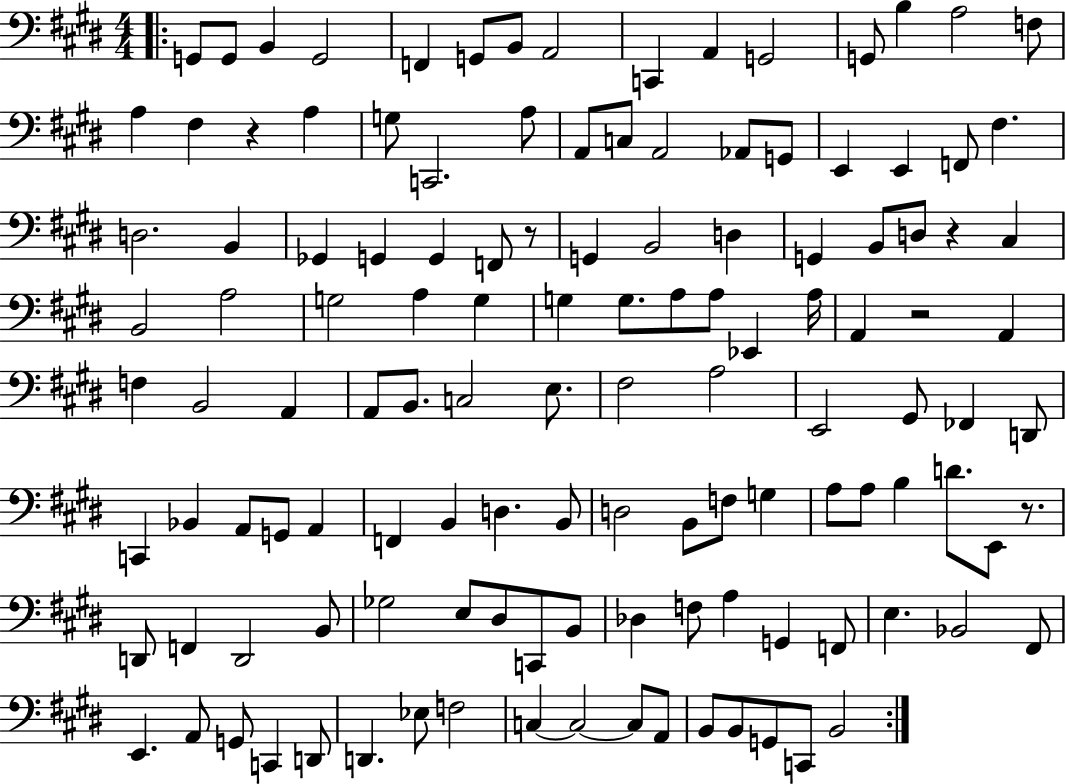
{
  \clef bass
  \numericTimeSignature
  \time 4/4
  \key e \major
  \repeat volta 2 { \bar ".|:" g,8 g,8 b,4 g,2 | f,4 g,8 b,8 a,2 | c,4 a,4 g,2 | g,8 b4 a2 f8 | \break a4 fis4 r4 a4 | g8 c,2. a8 | a,8 c8 a,2 aes,8 g,8 | e,4 e,4 f,8 fis4. | \break d2. b,4 | ges,4 g,4 g,4 f,8 r8 | g,4 b,2 d4 | g,4 b,8 d8 r4 cis4 | \break b,2 a2 | g2 a4 g4 | g4 g8. a8 a8 ees,4 a16 | a,4 r2 a,4 | \break f4 b,2 a,4 | a,8 b,8. c2 e8. | fis2 a2 | e,2 gis,8 fes,4 d,8 | \break c,4 bes,4 a,8 g,8 a,4 | f,4 b,4 d4. b,8 | d2 b,8 f8 g4 | a8 a8 b4 d'8. e,8 r8. | \break d,8 f,4 d,2 b,8 | ges2 e8 dis8 c,8 b,8 | des4 f8 a4 g,4 f,8 | e4. bes,2 fis,8 | \break e,4. a,8 g,8 c,4 d,8 | d,4. ees8 f2 | c4~ c2~ c8 a,8 | b,8 b,8 g,8 c,8 b,2 | \break }
}